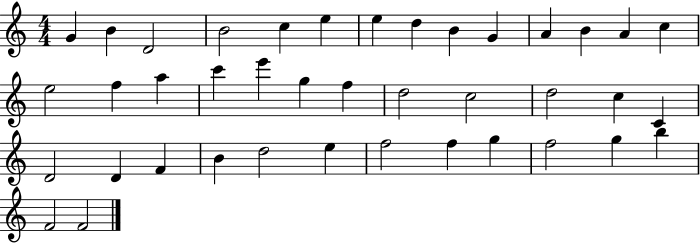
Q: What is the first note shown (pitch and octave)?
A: G4